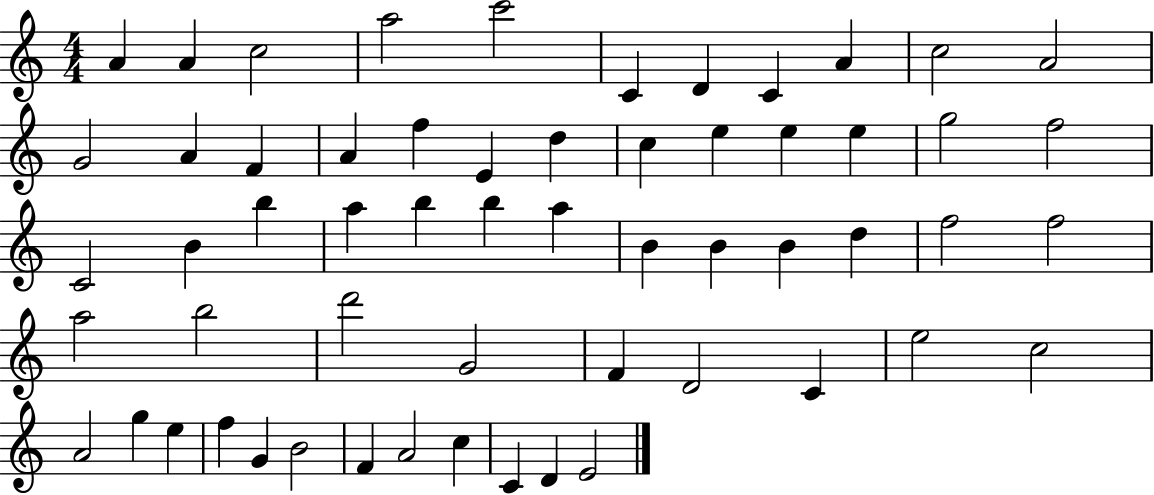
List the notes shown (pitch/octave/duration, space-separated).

A4/q A4/q C5/h A5/h C6/h C4/q D4/q C4/q A4/q C5/h A4/h G4/h A4/q F4/q A4/q F5/q E4/q D5/q C5/q E5/q E5/q E5/q G5/h F5/h C4/h B4/q B5/q A5/q B5/q B5/q A5/q B4/q B4/q B4/q D5/q F5/h F5/h A5/h B5/h D6/h G4/h F4/q D4/h C4/q E5/h C5/h A4/h G5/q E5/q F5/q G4/q B4/h F4/q A4/h C5/q C4/q D4/q E4/h